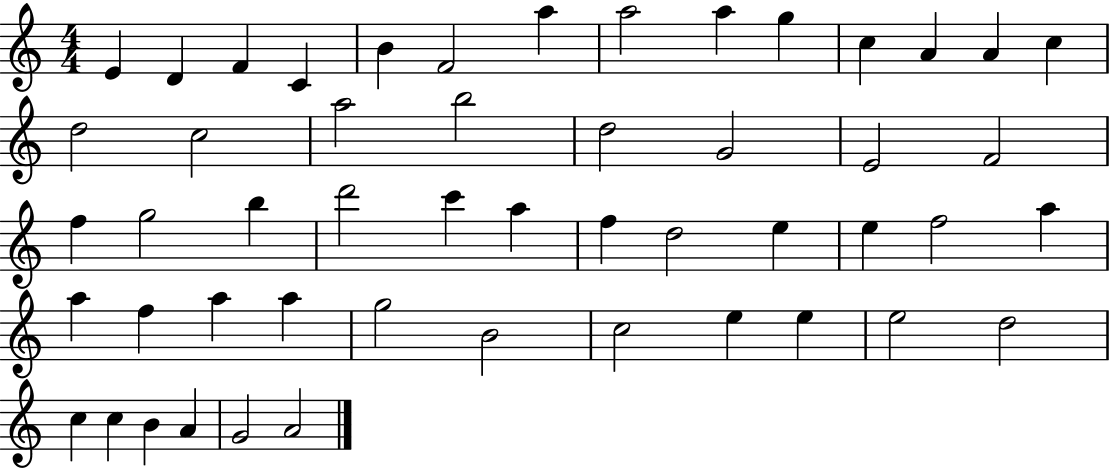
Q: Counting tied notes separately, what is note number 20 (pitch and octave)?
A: G4